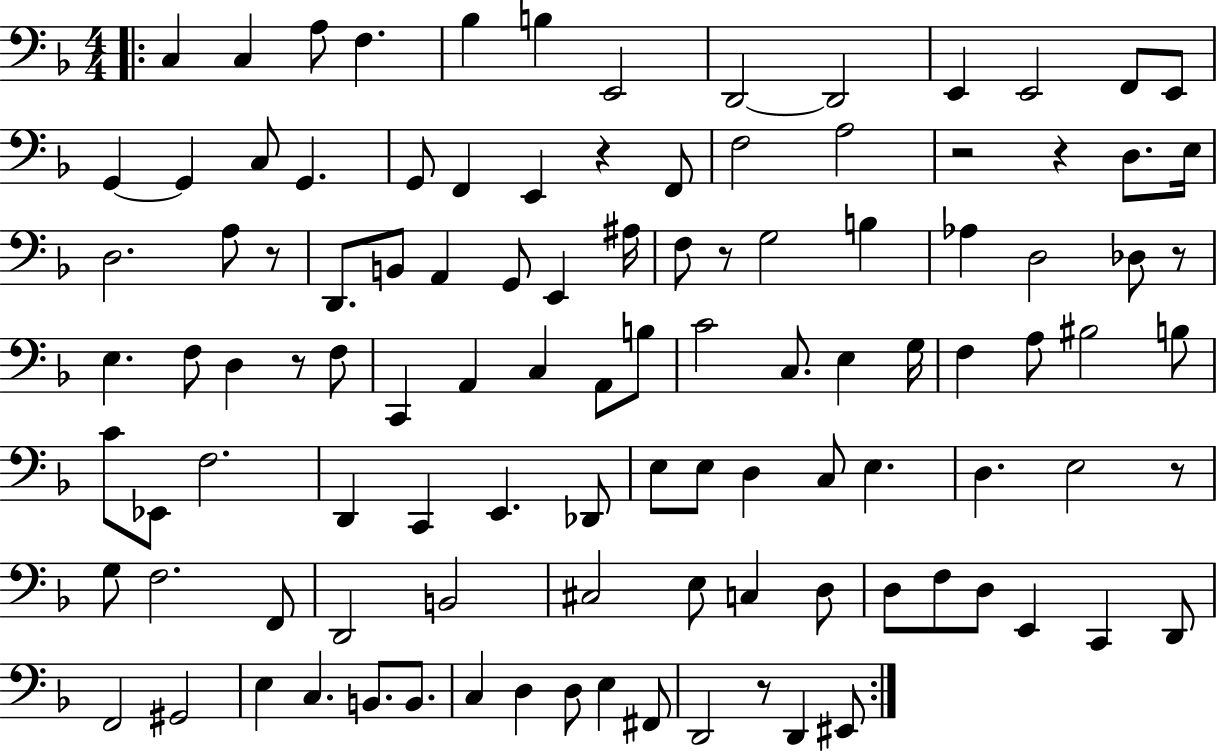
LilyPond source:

{
  \clef bass
  \numericTimeSignature
  \time 4/4
  \key f \major
  \repeat volta 2 { \bar ".|:" c4 c4 a8 f4. | bes4 b4 e,2 | d,2~ d,2 | e,4 e,2 f,8 e,8 | \break g,4~ g,4 c8 g,4. | g,8 f,4 e,4 r4 f,8 | f2 a2 | r2 r4 d8. e16 | \break d2. a8 r8 | d,8. b,8 a,4 g,8 e,4 ais16 | f8 r8 g2 b4 | aes4 d2 des8 r8 | \break e4. f8 d4 r8 f8 | c,4 a,4 c4 a,8 b8 | c'2 c8. e4 g16 | f4 a8 bis2 b8 | \break c'8 ees,8 f2. | d,4 c,4 e,4. des,8 | e8 e8 d4 c8 e4. | d4. e2 r8 | \break g8 f2. f,8 | d,2 b,2 | cis2 e8 c4 d8 | d8 f8 d8 e,4 c,4 d,8 | \break f,2 gis,2 | e4 c4. b,8. b,8. | c4 d4 d8 e4 fis,8 | d,2 r8 d,4 eis,8 | \break }
}